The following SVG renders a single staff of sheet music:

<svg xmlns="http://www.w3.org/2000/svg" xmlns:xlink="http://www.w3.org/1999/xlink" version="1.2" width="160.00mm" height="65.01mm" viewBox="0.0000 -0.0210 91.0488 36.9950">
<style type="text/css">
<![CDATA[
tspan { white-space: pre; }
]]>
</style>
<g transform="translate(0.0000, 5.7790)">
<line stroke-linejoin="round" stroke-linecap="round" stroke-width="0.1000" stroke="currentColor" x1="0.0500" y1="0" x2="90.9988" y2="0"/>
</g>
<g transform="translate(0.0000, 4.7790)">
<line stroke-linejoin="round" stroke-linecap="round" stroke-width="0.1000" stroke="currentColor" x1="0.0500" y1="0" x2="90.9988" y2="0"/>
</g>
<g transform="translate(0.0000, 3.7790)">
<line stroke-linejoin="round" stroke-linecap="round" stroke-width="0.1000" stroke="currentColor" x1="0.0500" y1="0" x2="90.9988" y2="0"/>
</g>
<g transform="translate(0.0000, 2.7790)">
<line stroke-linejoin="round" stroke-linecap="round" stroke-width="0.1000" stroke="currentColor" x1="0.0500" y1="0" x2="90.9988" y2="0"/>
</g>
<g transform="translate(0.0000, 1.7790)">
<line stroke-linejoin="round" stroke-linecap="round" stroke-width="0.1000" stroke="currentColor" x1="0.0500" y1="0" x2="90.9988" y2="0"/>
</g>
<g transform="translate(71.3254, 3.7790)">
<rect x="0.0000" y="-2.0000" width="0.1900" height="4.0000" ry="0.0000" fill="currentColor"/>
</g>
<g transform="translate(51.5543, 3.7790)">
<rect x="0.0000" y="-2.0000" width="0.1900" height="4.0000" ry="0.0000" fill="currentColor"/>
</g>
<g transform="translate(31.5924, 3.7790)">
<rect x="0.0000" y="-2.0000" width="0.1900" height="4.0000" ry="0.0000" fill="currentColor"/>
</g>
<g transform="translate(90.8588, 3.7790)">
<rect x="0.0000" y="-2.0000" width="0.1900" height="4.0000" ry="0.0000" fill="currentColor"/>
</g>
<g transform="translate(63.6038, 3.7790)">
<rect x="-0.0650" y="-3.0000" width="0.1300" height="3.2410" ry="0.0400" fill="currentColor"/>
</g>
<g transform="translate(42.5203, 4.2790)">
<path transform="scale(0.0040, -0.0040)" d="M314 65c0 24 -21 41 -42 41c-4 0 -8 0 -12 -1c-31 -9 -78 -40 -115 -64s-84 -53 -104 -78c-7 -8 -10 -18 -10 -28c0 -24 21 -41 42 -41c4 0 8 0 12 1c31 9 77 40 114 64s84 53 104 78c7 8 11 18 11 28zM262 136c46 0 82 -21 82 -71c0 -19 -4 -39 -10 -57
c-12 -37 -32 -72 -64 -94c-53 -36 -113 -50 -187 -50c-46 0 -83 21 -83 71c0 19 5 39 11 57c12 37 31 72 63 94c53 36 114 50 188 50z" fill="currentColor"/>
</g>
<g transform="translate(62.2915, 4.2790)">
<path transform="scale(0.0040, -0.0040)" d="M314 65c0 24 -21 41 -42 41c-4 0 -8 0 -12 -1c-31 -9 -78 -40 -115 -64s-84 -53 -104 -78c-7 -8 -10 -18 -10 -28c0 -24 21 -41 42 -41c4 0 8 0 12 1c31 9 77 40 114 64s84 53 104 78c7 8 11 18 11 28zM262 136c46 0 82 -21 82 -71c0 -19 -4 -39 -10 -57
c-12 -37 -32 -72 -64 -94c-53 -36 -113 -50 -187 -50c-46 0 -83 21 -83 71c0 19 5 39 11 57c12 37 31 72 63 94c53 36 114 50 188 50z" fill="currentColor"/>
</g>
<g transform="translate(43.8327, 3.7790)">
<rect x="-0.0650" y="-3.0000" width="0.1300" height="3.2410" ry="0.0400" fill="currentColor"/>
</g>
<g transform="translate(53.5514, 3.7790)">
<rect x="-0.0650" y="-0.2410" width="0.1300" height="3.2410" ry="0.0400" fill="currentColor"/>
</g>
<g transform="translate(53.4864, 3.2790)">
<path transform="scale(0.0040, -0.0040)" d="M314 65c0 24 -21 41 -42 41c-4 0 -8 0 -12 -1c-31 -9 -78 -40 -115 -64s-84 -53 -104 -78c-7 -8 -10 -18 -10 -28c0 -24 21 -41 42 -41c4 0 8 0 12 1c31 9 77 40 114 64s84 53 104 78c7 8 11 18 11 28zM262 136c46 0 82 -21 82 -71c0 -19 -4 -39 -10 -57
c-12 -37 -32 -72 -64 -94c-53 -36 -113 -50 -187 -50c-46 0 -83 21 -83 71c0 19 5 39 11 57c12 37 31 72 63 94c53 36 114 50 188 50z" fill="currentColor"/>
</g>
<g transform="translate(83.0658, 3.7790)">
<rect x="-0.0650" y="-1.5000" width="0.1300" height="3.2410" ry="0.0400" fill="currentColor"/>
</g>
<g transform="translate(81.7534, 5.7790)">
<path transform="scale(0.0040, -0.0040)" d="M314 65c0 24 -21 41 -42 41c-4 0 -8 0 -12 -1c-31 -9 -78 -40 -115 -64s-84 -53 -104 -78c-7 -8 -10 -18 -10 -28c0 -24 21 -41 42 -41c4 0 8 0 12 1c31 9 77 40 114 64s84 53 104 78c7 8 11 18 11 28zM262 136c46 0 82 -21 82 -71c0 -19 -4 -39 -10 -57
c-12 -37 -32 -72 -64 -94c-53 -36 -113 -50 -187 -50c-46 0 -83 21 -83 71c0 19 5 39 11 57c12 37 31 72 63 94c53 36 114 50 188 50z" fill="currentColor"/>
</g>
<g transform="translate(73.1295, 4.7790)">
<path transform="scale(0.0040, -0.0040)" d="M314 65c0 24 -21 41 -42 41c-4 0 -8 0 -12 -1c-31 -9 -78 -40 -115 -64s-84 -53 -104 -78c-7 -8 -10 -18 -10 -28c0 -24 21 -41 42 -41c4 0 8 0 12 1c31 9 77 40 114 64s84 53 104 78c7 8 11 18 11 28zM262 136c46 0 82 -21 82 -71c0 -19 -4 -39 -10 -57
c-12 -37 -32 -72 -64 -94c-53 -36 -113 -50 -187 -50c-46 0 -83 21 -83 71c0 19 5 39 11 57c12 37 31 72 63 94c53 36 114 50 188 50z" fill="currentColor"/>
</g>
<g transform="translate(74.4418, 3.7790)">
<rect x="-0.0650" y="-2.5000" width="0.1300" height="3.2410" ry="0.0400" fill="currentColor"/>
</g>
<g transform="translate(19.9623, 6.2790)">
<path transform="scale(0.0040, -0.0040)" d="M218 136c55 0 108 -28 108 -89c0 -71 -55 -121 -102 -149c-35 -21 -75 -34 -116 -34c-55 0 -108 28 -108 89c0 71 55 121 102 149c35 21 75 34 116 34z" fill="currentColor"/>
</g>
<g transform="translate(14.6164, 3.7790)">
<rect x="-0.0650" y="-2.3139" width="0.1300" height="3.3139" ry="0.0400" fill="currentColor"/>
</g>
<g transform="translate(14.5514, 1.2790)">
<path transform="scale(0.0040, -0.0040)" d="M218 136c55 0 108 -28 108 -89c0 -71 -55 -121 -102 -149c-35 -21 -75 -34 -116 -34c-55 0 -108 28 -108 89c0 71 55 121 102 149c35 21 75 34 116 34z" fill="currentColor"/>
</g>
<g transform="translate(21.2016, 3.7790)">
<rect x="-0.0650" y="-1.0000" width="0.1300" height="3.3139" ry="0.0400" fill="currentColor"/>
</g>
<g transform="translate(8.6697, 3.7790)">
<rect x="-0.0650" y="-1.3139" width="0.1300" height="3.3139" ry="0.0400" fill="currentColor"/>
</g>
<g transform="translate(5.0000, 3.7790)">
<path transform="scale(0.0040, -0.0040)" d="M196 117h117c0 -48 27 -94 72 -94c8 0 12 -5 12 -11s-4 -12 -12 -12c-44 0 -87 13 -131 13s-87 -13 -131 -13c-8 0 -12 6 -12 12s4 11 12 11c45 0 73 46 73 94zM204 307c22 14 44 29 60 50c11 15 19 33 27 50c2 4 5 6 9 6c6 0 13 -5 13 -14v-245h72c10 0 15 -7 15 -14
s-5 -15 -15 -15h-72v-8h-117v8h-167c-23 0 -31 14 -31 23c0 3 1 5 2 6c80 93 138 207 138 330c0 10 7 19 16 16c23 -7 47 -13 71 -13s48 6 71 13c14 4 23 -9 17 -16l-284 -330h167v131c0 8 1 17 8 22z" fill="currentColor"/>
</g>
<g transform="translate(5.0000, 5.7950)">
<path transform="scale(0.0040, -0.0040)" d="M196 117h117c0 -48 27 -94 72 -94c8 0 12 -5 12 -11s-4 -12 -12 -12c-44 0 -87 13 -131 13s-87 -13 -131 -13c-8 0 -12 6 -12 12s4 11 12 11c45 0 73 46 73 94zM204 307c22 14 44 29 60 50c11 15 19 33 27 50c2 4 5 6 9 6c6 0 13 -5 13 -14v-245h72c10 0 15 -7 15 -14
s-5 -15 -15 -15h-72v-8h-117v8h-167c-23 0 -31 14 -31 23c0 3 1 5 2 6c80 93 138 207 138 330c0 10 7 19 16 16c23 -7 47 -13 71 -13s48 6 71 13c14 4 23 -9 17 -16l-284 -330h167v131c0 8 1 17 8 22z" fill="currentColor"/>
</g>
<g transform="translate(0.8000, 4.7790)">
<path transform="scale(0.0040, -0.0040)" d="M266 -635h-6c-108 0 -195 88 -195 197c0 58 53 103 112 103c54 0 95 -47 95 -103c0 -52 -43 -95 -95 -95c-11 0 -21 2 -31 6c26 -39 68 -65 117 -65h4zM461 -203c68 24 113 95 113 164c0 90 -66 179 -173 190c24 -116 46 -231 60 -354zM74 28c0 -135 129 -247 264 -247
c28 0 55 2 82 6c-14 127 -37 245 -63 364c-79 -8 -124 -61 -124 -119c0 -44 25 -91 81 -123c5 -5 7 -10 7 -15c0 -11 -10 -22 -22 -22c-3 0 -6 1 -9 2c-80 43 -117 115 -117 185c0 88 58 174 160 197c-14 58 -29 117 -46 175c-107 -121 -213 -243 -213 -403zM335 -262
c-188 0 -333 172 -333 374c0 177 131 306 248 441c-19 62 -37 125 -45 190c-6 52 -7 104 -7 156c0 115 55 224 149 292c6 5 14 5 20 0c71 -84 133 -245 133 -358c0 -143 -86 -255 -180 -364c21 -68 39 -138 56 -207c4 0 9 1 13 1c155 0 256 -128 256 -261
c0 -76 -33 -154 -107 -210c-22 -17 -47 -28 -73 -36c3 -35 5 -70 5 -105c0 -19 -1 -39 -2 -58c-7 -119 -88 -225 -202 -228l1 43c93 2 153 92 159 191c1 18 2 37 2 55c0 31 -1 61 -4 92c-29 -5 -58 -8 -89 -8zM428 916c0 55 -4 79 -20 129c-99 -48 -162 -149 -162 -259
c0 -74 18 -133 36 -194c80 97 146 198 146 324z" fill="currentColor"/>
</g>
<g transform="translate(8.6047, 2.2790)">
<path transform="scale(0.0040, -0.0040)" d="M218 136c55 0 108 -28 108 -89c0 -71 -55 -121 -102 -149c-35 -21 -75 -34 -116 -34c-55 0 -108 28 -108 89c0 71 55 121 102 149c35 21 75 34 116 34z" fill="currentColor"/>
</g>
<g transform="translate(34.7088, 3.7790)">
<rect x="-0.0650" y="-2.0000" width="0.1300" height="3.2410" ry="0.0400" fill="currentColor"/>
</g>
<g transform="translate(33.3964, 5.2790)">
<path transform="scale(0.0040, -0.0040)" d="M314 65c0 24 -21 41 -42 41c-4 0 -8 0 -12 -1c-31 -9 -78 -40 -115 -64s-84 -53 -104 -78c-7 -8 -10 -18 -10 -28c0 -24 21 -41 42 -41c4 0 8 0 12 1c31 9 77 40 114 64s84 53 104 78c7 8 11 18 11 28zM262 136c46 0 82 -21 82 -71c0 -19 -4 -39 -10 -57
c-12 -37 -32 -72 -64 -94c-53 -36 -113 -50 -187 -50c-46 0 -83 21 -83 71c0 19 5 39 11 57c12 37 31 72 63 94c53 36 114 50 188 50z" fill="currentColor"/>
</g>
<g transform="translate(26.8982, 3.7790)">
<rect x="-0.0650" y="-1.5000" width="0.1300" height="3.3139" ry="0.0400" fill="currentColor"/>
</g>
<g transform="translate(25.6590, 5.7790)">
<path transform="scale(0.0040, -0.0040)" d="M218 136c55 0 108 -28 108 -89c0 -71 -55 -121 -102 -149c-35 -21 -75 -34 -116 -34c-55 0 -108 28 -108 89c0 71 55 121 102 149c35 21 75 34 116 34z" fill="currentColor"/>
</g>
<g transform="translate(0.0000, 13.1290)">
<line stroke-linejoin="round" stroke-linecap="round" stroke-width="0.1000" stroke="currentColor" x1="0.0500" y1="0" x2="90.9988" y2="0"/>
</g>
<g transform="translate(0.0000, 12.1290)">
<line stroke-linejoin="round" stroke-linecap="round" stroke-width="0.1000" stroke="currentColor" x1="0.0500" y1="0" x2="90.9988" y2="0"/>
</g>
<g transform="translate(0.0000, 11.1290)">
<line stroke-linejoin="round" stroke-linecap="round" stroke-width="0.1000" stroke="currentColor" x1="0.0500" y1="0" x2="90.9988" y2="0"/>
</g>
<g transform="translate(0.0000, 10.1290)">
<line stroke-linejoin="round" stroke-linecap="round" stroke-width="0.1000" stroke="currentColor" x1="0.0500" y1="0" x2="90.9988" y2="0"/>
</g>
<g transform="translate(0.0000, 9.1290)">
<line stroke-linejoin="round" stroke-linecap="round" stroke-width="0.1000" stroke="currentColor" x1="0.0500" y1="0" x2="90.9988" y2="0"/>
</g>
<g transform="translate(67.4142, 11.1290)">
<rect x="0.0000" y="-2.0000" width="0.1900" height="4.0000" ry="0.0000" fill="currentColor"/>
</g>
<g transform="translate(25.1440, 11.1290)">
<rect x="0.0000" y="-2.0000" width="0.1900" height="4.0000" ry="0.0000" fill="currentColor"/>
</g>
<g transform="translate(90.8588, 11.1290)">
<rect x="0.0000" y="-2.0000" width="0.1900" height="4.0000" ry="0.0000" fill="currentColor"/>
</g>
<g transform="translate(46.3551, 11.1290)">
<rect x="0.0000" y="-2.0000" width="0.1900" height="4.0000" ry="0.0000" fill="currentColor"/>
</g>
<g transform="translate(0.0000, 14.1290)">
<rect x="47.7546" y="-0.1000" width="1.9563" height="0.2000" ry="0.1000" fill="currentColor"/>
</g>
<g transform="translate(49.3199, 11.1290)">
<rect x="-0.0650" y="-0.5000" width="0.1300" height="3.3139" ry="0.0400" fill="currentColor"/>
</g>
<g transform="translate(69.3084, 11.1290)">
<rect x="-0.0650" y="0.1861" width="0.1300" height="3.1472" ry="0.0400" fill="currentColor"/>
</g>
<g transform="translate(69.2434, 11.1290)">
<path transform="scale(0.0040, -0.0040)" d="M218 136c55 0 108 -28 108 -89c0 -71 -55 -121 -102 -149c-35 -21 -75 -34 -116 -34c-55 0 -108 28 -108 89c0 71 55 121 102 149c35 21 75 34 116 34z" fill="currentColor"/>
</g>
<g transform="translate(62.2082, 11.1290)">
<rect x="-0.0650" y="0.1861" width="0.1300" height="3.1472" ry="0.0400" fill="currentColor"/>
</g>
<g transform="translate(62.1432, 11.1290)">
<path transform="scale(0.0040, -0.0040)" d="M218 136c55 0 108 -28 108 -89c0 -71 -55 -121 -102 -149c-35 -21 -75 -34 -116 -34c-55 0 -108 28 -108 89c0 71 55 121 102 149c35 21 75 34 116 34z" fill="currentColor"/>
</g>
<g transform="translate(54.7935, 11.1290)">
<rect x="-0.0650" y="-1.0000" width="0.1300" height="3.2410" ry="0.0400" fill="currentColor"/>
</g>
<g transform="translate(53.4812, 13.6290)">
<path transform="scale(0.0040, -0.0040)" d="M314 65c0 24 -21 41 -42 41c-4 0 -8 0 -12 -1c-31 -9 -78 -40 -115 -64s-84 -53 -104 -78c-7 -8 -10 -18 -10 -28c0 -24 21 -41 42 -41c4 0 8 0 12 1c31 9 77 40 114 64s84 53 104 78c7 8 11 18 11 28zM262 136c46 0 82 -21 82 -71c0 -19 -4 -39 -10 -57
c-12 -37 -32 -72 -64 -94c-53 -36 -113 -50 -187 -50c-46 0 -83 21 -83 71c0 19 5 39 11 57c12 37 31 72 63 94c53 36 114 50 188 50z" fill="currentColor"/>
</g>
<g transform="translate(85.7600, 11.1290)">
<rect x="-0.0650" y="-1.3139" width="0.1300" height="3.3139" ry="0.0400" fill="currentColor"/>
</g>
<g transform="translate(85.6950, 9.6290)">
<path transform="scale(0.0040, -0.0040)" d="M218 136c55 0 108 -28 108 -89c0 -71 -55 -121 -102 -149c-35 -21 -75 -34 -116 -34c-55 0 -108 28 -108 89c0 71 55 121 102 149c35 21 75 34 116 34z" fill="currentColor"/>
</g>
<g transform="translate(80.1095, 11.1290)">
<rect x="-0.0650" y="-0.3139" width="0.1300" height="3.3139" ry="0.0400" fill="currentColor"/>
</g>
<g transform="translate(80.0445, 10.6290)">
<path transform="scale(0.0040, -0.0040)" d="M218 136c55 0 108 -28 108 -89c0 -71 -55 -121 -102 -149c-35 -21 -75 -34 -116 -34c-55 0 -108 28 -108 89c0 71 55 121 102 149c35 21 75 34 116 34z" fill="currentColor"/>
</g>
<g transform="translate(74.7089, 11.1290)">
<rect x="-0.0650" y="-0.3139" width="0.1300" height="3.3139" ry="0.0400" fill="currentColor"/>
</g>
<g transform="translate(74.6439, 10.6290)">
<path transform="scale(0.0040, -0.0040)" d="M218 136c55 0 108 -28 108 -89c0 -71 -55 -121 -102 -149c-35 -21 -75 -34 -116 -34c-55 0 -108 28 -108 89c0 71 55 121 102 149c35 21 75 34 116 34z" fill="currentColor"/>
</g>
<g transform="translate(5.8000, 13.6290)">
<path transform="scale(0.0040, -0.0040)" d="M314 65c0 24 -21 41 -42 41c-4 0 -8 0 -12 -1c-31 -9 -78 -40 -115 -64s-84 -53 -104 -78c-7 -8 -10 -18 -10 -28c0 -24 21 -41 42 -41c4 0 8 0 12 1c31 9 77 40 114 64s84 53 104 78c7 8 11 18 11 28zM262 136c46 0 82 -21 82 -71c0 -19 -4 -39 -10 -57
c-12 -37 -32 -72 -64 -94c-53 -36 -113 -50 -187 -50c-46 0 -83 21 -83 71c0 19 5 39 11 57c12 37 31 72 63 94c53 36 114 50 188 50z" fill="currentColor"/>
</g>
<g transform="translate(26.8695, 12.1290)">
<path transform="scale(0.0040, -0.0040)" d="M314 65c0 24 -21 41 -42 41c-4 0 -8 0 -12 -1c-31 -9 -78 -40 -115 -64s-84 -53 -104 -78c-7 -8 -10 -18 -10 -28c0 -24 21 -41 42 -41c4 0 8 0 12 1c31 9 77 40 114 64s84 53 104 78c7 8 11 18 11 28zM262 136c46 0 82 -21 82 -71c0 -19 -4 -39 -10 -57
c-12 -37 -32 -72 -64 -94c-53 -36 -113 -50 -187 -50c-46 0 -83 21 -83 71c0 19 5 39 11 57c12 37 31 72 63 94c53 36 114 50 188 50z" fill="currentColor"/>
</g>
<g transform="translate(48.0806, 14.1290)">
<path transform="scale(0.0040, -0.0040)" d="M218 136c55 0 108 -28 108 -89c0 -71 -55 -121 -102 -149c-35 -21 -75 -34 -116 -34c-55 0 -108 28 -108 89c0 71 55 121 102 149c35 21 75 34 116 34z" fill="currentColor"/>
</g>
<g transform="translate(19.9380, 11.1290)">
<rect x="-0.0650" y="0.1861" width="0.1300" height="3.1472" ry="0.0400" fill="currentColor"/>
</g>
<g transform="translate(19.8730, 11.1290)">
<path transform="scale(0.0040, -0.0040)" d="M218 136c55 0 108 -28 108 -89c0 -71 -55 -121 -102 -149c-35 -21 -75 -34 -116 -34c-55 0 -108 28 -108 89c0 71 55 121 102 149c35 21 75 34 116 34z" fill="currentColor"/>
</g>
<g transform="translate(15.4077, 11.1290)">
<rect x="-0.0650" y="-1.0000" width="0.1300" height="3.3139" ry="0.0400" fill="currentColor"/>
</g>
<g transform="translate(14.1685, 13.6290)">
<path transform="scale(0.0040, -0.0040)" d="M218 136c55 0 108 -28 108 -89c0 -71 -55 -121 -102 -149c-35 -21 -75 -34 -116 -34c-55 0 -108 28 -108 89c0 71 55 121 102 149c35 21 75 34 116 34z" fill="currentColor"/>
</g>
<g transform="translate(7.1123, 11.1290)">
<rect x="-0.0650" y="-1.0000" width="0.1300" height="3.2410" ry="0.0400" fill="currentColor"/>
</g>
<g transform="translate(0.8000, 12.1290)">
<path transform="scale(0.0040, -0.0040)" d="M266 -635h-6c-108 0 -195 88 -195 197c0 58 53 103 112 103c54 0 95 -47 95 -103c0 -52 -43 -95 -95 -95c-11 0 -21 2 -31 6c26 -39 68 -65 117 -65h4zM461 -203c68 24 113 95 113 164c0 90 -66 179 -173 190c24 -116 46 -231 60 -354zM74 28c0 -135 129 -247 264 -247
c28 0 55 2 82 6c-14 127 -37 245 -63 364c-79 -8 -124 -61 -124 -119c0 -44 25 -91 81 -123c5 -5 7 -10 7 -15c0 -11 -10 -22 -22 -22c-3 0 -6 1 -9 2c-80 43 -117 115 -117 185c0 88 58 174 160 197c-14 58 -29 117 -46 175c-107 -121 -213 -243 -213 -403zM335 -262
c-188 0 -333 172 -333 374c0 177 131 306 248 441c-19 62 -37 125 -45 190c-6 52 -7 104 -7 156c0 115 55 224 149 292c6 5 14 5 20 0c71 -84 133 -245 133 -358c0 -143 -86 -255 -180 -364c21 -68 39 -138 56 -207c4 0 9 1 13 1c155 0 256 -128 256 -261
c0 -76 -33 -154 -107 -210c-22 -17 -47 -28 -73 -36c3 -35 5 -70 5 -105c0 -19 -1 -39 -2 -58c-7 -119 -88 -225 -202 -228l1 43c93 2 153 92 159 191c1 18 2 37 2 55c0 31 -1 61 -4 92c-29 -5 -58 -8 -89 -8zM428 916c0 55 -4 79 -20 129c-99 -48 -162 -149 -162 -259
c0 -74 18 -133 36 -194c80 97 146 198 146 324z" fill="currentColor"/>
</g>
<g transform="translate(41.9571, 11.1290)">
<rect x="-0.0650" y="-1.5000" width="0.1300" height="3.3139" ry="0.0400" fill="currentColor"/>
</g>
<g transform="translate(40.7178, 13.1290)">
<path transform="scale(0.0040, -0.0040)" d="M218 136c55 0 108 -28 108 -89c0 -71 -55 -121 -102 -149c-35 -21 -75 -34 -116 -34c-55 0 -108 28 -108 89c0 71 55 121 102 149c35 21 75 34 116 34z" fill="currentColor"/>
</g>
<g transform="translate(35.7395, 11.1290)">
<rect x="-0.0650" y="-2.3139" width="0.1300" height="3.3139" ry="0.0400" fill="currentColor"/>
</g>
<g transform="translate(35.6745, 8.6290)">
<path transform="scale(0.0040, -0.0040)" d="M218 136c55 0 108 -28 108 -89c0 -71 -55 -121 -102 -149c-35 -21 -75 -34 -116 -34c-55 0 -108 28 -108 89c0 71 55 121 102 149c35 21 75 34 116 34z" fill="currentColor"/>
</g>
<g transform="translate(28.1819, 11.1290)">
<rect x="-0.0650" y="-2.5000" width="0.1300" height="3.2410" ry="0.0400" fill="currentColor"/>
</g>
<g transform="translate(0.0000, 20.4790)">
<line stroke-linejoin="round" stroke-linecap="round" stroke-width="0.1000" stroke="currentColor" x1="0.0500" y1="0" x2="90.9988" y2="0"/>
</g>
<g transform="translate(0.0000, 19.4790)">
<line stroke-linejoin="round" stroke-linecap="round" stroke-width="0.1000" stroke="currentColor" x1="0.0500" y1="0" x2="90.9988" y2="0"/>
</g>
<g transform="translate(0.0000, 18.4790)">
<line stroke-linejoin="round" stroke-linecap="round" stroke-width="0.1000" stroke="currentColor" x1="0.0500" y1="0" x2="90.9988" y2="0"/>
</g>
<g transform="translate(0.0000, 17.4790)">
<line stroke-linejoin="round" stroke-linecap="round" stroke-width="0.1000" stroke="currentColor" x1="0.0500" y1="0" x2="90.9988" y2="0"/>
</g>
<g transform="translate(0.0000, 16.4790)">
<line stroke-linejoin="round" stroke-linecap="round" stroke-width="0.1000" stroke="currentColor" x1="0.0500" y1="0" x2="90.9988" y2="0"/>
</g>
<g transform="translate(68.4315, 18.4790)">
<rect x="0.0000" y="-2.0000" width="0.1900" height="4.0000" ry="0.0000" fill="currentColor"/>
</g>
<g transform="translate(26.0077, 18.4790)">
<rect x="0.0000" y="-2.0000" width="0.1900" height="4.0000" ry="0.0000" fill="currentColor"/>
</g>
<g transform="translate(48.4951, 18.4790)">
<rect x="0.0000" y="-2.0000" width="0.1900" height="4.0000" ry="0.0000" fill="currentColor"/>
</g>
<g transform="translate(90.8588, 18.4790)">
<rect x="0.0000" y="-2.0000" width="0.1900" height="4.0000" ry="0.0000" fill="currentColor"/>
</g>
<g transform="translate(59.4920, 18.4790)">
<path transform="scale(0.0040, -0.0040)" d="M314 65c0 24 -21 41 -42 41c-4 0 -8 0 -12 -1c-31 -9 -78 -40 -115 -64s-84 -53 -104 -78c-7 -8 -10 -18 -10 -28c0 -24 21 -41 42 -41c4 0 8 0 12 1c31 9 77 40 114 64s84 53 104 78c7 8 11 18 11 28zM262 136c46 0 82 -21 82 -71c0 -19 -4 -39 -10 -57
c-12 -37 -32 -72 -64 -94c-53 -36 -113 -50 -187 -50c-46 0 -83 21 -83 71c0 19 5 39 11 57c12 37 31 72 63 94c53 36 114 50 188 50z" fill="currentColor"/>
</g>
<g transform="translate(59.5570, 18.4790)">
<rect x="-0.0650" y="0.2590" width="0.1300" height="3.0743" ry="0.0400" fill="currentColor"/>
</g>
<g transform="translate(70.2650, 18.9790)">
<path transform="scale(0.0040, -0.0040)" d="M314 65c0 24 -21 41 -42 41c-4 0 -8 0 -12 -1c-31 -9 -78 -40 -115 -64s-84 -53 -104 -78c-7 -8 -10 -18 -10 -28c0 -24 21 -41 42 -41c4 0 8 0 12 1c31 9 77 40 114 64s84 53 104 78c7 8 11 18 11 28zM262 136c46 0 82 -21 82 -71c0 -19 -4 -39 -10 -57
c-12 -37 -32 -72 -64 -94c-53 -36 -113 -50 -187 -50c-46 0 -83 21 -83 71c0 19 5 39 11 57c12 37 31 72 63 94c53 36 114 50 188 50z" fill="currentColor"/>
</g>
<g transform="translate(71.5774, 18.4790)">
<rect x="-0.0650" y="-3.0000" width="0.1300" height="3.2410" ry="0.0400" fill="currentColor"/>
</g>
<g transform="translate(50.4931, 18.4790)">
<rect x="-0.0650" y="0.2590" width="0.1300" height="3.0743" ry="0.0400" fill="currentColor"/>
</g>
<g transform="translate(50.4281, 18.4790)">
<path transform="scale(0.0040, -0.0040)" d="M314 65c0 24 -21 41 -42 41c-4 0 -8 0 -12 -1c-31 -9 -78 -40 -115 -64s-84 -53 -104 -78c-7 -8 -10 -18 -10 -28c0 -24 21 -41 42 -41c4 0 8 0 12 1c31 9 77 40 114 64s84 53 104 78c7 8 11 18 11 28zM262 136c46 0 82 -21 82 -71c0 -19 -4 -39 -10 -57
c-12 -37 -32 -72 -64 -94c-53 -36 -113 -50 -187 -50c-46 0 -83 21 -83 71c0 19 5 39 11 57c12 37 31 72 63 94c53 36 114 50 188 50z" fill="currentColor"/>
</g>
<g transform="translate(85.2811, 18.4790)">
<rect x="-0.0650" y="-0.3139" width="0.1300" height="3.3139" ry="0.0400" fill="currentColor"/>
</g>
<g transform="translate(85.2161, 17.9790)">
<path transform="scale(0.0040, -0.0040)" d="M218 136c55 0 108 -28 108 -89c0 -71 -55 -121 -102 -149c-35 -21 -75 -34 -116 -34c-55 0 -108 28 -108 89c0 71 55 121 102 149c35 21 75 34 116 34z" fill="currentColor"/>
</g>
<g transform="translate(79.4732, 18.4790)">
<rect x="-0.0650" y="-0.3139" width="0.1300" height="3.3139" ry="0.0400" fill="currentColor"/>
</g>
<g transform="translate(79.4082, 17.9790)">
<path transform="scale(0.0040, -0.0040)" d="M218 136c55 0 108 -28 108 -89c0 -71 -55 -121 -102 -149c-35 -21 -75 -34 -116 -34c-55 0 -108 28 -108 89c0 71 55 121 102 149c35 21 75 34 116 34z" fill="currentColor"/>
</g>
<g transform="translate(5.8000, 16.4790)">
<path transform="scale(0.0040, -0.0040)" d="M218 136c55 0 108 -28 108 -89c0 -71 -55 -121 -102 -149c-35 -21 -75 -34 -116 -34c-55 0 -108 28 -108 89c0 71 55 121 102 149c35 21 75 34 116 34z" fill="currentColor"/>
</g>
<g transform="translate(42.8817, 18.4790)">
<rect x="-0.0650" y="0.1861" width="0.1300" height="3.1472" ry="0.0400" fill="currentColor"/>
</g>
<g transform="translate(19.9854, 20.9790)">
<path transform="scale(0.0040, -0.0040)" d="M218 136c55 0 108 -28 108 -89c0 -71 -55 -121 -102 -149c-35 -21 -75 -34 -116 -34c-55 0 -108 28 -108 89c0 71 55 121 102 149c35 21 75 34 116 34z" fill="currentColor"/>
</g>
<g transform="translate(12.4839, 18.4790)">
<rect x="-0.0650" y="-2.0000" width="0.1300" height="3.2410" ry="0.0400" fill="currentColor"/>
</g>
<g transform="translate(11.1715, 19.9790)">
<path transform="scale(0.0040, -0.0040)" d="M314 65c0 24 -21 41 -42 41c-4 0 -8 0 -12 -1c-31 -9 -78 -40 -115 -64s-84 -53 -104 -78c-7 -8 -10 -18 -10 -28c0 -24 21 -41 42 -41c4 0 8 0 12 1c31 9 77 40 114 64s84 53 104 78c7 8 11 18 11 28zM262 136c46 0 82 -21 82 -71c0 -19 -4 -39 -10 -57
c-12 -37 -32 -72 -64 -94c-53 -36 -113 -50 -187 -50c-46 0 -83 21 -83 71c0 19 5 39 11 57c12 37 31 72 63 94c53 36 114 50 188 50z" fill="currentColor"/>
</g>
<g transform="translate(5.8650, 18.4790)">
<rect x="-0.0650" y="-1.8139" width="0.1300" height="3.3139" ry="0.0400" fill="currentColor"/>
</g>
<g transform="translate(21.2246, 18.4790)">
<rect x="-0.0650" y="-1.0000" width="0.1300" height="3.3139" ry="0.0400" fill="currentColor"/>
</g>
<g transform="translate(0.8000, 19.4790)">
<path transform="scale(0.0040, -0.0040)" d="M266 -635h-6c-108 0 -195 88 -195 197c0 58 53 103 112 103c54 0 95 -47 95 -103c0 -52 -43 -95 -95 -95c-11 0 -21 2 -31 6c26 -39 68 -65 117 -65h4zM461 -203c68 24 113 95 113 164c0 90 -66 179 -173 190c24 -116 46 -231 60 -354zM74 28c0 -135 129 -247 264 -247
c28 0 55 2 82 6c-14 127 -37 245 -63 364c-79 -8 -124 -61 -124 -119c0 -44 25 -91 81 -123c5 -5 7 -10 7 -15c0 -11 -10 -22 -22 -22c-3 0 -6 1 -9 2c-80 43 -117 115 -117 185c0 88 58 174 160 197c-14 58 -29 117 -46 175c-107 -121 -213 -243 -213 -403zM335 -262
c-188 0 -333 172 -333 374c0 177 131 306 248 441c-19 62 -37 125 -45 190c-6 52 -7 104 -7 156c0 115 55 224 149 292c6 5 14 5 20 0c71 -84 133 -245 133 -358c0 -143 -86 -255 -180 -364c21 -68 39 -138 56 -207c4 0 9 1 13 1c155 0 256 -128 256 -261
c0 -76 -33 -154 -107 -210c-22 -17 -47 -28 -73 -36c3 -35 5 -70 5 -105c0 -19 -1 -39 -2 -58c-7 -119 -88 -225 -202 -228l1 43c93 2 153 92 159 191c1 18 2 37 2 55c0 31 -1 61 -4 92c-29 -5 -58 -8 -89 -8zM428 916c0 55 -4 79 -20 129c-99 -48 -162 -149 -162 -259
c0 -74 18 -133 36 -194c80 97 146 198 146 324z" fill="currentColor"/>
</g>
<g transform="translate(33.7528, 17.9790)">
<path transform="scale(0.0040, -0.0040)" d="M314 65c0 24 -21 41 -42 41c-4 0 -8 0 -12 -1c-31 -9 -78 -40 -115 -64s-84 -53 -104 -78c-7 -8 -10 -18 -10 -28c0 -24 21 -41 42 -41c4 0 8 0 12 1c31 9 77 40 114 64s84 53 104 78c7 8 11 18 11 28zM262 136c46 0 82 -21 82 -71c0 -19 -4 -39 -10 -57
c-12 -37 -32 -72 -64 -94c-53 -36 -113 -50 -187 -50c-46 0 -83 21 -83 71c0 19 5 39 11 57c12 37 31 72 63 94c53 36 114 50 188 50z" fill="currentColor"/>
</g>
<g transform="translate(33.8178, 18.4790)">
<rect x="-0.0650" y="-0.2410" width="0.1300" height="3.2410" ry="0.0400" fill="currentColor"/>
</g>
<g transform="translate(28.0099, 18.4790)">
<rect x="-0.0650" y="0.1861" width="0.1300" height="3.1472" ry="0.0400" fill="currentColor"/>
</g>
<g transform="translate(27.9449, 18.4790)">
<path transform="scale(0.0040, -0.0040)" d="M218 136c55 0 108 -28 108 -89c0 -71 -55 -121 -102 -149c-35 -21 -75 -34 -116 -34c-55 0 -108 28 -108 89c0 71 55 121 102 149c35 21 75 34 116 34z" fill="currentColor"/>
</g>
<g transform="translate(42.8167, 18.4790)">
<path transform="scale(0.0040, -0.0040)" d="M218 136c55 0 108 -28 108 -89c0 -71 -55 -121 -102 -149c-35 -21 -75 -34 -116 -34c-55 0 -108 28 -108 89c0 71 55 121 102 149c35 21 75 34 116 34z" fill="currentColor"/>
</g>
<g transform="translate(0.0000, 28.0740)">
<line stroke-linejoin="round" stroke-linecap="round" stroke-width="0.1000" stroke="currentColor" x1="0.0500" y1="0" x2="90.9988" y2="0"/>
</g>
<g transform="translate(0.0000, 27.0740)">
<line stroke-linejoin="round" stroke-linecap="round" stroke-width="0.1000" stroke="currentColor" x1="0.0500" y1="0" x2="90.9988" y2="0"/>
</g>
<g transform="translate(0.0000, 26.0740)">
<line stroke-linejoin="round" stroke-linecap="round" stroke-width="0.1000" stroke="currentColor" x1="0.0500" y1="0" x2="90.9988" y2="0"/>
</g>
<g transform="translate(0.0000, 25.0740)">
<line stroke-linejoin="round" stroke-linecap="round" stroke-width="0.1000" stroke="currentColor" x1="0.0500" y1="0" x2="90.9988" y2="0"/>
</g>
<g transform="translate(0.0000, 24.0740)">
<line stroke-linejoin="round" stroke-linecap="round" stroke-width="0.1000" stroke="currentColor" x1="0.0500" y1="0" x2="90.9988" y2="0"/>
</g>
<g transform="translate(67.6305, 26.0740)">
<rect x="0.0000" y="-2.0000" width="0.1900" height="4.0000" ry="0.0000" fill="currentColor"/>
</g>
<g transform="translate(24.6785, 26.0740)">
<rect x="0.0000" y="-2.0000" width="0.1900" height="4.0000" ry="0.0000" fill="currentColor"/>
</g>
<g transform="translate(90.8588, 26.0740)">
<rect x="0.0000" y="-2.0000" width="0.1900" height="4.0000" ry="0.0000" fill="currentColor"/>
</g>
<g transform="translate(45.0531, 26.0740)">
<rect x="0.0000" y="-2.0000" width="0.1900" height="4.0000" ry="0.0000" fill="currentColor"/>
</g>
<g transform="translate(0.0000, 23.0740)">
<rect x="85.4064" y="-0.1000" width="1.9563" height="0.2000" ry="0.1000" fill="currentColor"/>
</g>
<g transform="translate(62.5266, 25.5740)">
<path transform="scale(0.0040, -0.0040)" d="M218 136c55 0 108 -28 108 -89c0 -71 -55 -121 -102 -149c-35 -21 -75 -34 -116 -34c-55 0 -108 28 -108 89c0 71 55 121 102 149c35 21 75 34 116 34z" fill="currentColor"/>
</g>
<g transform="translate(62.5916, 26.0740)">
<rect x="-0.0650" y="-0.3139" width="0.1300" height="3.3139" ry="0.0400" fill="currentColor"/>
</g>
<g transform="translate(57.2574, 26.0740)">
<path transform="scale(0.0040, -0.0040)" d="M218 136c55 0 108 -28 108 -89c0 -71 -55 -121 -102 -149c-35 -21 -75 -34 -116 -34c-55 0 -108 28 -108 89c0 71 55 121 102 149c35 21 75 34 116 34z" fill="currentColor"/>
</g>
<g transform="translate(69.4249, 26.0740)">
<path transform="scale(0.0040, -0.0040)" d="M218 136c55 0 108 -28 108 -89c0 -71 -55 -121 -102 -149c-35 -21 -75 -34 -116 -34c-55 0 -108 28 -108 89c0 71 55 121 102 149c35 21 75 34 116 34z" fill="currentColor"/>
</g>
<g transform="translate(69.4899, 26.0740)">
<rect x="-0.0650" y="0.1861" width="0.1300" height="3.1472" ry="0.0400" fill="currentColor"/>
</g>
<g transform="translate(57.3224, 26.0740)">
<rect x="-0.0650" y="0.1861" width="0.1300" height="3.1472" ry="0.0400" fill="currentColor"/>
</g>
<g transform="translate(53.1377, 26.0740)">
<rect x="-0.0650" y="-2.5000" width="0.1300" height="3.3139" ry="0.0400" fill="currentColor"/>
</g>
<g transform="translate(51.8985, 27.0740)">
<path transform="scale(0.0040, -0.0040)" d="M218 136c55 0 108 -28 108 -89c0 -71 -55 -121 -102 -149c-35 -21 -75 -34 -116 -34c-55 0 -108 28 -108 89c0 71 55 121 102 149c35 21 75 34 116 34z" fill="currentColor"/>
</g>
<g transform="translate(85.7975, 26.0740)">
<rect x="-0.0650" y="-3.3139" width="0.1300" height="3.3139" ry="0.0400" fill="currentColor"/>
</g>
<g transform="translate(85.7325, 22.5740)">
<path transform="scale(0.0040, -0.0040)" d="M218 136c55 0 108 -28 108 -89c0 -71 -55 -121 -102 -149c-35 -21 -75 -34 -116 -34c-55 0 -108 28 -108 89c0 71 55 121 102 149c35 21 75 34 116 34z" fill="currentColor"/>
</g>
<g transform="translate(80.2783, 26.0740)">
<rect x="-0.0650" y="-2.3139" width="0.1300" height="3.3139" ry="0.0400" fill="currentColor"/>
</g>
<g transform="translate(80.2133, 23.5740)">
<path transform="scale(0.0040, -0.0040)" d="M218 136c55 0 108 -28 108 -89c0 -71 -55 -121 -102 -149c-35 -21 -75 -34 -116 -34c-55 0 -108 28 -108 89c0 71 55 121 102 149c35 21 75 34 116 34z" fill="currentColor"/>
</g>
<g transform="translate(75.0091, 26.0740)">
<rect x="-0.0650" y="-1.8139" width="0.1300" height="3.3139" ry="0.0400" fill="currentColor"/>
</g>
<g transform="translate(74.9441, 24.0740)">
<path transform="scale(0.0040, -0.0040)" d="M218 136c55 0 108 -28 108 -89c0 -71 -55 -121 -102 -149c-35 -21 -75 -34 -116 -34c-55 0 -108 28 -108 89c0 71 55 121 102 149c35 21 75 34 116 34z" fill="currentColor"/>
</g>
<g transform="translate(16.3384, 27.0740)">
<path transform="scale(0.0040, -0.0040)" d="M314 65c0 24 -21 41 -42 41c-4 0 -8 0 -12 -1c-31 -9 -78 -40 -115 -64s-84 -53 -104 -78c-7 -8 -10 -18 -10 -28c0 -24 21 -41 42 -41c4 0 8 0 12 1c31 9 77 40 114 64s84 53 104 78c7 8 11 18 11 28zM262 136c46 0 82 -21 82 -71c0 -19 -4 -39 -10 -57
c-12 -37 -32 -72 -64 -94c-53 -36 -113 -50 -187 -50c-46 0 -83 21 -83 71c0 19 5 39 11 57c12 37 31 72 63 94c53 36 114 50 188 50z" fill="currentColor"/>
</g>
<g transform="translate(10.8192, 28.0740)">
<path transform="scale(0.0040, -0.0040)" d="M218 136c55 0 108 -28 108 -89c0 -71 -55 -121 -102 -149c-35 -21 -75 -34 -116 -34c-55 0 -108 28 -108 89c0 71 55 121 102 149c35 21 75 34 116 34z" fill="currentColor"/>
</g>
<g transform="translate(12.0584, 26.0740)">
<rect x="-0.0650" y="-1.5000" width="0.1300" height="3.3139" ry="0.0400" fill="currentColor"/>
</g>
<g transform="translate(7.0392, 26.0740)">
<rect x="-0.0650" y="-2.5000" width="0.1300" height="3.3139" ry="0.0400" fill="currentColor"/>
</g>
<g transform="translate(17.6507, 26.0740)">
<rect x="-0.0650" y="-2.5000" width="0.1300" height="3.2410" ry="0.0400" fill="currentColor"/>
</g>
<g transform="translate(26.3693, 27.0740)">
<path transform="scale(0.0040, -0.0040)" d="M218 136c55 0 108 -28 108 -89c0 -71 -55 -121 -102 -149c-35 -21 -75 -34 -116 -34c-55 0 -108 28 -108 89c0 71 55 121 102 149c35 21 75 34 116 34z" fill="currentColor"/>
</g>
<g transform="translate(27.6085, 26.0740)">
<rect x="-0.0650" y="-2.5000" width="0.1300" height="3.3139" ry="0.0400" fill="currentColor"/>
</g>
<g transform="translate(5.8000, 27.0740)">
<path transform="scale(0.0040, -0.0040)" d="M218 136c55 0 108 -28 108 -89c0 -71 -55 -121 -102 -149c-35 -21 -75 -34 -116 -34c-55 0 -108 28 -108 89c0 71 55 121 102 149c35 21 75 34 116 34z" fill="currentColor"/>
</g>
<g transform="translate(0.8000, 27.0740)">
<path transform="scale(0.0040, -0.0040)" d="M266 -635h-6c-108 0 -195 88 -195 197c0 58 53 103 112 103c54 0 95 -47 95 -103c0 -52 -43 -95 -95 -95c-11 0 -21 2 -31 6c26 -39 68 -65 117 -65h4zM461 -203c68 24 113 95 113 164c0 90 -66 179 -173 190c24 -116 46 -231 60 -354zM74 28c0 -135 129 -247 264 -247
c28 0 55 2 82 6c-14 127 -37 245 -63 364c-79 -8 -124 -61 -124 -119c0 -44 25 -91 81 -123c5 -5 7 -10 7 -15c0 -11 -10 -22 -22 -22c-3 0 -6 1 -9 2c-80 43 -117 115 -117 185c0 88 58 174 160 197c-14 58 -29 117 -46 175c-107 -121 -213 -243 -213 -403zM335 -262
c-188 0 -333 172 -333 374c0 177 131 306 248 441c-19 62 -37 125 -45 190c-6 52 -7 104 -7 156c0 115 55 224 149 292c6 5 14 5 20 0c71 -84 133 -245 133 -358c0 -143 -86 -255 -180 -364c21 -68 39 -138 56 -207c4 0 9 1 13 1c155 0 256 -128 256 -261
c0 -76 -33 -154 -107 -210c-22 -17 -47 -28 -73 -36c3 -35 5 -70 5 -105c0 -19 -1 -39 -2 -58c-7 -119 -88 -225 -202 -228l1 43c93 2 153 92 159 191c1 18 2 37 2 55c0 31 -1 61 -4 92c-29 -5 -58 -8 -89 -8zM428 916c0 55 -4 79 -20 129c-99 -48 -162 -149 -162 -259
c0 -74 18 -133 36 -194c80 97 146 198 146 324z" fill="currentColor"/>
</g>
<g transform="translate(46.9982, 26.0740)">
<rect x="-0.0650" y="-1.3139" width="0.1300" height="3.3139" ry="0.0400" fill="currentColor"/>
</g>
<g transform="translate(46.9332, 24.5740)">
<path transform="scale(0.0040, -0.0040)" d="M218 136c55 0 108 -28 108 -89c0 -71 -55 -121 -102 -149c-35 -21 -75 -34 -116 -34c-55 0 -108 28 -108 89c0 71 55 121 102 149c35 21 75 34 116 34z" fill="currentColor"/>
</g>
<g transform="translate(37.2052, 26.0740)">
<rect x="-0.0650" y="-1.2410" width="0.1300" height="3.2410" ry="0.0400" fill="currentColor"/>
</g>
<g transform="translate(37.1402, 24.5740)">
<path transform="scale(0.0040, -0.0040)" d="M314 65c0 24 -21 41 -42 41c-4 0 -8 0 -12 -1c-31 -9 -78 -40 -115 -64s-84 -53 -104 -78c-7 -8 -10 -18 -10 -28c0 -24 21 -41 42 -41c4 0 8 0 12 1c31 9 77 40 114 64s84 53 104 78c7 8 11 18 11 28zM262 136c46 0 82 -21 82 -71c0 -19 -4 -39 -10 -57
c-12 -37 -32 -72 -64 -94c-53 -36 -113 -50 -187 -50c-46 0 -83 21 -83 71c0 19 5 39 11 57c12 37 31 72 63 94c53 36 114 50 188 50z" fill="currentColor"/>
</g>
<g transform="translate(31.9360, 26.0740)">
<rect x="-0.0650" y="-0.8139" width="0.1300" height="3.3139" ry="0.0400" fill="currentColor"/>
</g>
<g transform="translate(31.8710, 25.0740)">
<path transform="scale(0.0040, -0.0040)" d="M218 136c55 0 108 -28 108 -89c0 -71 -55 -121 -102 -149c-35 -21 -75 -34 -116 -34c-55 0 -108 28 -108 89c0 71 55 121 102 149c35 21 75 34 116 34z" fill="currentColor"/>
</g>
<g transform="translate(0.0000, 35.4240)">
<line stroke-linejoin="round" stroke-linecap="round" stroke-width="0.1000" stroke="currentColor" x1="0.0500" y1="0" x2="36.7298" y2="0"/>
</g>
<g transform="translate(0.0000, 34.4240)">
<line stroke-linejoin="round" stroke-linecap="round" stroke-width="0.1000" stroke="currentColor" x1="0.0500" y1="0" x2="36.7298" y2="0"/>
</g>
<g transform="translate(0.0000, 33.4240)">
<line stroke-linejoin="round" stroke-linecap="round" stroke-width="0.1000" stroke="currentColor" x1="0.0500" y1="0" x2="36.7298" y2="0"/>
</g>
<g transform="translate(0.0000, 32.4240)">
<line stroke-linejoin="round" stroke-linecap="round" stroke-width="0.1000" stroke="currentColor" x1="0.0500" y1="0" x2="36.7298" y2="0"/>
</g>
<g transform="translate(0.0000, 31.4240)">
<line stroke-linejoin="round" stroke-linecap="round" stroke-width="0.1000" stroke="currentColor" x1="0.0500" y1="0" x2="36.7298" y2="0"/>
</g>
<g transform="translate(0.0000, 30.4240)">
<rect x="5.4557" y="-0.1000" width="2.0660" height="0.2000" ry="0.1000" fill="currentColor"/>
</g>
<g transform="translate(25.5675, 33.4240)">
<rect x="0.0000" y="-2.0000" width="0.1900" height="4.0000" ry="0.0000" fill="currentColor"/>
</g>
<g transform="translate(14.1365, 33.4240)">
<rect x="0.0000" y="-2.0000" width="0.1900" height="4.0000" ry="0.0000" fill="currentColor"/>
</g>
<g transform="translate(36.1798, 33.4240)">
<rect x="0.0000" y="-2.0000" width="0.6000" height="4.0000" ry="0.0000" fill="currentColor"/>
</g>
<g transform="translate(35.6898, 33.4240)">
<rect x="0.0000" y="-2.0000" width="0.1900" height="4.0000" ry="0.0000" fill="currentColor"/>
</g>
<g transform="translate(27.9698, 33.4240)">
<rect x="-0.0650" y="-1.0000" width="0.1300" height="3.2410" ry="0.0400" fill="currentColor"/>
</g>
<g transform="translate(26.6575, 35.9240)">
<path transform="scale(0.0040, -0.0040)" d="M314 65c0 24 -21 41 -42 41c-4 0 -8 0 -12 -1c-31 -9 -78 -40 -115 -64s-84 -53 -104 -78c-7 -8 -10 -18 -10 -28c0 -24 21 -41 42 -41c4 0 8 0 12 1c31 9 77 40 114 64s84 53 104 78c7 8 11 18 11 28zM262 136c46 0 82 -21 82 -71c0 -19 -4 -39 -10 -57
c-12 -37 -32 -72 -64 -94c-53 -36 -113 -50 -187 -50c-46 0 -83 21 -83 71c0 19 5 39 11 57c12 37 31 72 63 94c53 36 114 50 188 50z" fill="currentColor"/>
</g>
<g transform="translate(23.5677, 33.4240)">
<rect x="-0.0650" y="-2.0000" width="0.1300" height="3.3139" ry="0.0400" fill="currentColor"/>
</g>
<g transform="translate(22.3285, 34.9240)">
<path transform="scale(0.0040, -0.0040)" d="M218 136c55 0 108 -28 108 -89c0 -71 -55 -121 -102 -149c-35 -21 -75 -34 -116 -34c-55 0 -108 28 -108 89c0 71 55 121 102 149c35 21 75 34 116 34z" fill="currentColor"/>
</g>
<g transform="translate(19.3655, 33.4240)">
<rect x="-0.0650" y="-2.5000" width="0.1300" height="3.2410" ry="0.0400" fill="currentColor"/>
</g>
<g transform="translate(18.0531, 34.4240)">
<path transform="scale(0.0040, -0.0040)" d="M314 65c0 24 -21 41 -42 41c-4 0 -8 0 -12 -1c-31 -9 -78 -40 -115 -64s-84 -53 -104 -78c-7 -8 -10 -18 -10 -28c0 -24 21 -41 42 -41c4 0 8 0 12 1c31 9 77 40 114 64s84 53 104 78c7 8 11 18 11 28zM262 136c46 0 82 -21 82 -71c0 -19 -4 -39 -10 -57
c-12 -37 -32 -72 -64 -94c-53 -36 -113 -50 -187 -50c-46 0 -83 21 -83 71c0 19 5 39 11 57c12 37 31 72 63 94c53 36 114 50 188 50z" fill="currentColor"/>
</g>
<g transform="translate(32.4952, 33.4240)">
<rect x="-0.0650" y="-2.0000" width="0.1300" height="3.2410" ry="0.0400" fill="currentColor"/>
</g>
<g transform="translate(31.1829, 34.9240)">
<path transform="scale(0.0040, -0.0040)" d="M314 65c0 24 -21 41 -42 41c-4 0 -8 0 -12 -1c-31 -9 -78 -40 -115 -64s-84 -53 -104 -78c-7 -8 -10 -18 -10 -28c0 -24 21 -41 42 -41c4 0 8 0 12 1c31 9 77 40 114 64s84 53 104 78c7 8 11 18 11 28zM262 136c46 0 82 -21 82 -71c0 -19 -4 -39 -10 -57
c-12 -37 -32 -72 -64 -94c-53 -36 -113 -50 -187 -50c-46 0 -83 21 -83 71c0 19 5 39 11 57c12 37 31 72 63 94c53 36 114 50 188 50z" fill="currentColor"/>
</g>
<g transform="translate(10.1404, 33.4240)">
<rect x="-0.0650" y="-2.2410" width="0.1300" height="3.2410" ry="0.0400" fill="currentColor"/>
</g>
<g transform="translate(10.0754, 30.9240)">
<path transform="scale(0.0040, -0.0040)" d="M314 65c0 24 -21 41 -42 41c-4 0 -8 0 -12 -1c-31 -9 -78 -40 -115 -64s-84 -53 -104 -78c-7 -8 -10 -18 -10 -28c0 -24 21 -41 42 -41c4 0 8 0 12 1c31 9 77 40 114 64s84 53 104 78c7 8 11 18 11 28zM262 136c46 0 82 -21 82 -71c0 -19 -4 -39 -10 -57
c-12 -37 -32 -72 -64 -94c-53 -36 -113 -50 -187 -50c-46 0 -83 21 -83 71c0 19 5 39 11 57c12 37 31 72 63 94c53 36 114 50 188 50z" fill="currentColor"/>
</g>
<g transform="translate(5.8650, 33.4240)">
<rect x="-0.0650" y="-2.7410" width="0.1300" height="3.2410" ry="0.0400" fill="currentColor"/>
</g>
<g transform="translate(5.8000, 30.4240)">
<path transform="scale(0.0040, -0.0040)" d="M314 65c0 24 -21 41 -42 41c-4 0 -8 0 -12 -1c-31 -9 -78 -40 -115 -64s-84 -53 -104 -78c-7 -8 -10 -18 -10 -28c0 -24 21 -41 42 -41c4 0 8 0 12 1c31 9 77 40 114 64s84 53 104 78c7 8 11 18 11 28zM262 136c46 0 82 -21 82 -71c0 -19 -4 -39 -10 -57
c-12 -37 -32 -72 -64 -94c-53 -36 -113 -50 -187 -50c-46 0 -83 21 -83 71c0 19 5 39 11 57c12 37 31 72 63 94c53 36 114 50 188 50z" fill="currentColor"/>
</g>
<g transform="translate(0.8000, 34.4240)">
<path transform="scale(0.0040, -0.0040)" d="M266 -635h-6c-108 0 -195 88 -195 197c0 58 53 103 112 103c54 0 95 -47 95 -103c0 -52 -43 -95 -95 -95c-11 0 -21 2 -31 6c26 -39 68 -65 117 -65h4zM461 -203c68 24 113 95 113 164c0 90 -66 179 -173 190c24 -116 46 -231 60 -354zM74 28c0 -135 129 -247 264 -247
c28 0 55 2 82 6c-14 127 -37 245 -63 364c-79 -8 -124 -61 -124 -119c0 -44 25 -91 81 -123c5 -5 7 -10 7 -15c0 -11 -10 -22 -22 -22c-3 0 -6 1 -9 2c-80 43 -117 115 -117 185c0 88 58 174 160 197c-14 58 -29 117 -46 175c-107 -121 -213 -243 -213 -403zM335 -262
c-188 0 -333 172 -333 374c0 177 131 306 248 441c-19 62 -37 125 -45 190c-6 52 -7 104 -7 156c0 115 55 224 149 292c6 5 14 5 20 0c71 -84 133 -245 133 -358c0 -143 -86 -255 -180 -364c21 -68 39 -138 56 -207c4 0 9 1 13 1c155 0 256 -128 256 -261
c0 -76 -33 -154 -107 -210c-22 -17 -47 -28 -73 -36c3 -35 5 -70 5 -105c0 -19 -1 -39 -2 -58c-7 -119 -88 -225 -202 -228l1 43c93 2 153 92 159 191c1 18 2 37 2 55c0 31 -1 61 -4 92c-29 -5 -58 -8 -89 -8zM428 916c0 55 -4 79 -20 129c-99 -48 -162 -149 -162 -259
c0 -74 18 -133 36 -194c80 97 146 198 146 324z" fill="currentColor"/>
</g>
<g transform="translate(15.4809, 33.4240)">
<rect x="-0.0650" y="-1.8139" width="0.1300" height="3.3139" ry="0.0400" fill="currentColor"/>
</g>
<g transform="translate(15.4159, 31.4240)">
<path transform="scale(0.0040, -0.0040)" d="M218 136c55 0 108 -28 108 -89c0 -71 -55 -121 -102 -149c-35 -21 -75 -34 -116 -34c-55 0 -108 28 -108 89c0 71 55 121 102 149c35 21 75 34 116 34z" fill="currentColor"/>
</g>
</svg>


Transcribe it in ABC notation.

X:1
T:
M:4/4
L:1/8
K:C
e2 g2 D2 E2 | F4 A4 | c4 A4 | G4 E4 |
D4 D2 B2 | G4 g2 E2 | C2 D4 B2 | B2 c2 c2 e2 |
f2 F4 D2 | B2 c4 B2 | B4 B4 | A4 c2 c2 |
G2 E2 G4 | G2 d2 e4 | e2 G2 B2 c2 | B2 f2 g2 b2 |
a4 g4 | f2 G4 F2 | D4 F4 |]